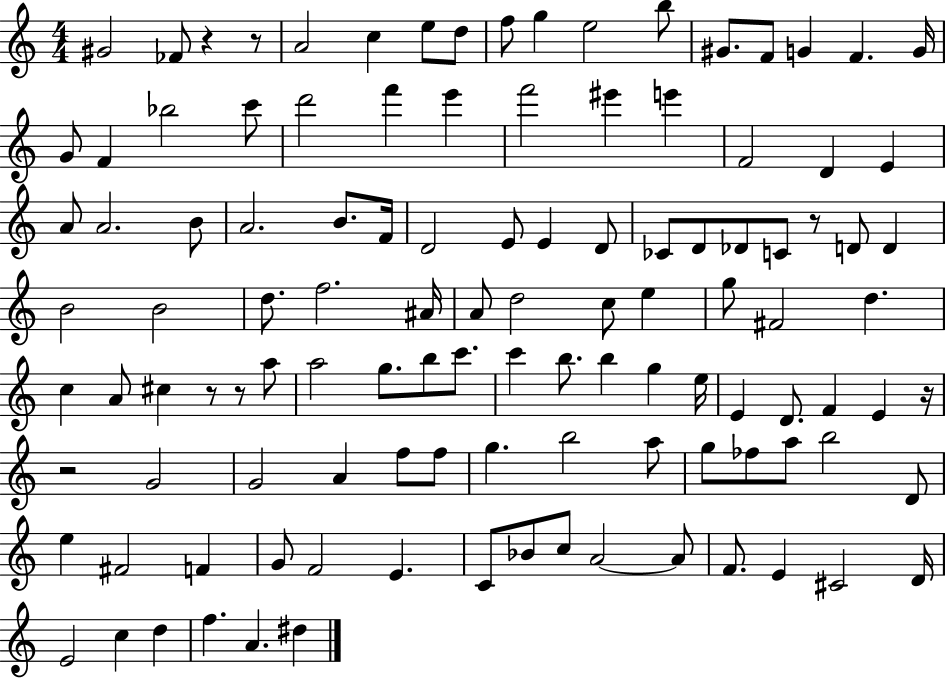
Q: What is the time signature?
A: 4/4